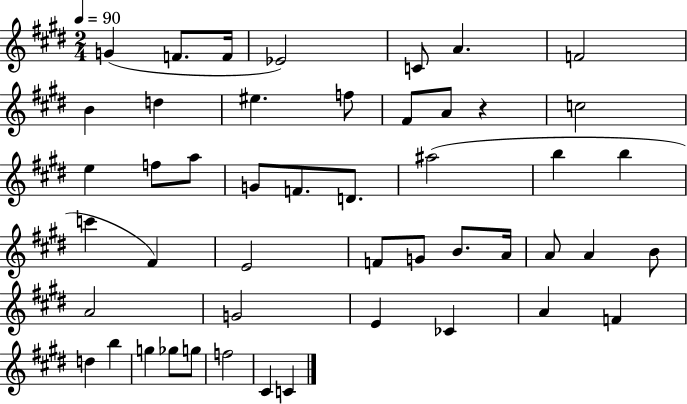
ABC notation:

X:1
T:
M:2/4
L:1/8
Q:1/4=90
K:E
(=G2 =F3/2 =F/2 | _E4) | =C A3 | =F4 |
B2 =d2 | ^e3 =f | F A z2 | =c4 |
e2 =f a | =G =F3/2 =D3/2 | (^a4 | b2 b2 |
=c'2 F2) | E4 | =F =G B3/2 A/2 | A A2 B |
A4 | =G4 | E2 _C2 | A2 =F2 |
=d2 b2 | =g2 _g =g | =f4 | C2 =C2 |]